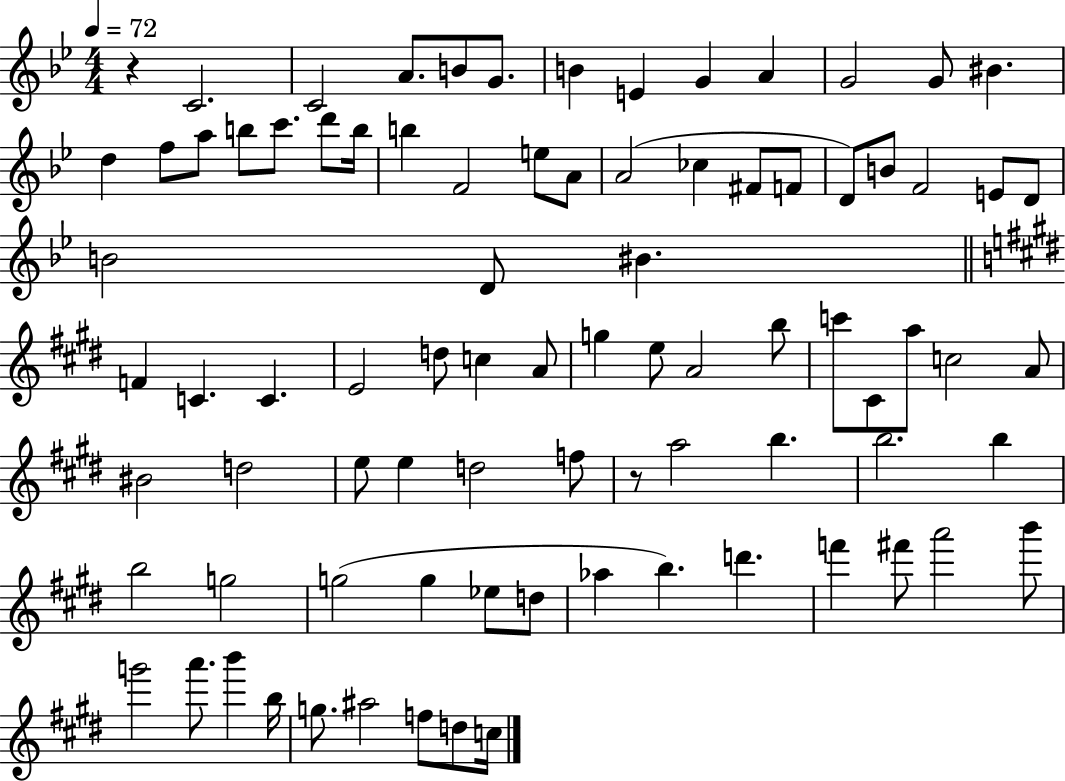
{
  \clef treble
  \numericTimeSignature
  \time 4/4
  \key bes \major
  \tempo 4 = 72
  r4 c'2. | c'2 a'8. b'8 g'8. | b'4 e'4 g'4 a'4 | g'2 g'8 bis'4. | \break d''4 f''8 a''8 b''8 c'''8. d'''8 b''16 | b''4 f'2 e''8 a'8 | a'2( ces''4 fis'8 f'8 | d'8) b'8 f'2 e'8 d'8 | \break b'2 d'8 bis'4. | \bar "||" \break \key e \major f'4 c'4. c'4. | e'2 d''8 c''4 a'8 | g''4 e''8 a'2 b''8 | c'''8 cis'8 a''8 c''2 a'8 | \break bis'2 d''2 | e''8 e''4 d''2 f''8 | r8 a''2 b''4. | b''2. b''4 | \break b''2 g''2 | g''2( g''4 ees''8 d''8 | aes''4 b''4.) d'''4. | f'''4 fis'''8 a'''2 b'''8 | \break g'''2 a'''8. b'''4 b''16 | g''8. ais''2 f''8 d''8 c''16 | \bar "|."
}